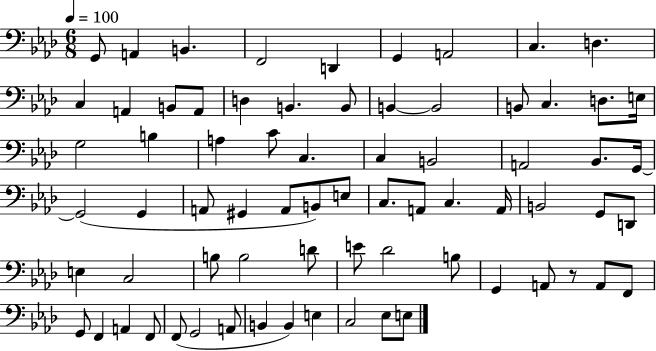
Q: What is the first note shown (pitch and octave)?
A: G2